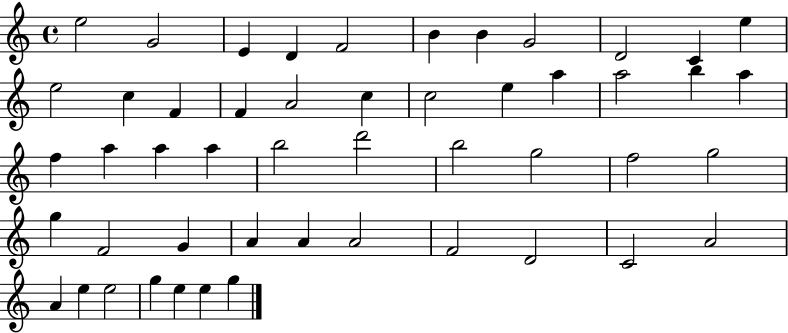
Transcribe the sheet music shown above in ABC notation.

X:1
T:
M:C
L:1/8
K:C
e4 G4 | E2 D2 F4 | B2 B2 G4 | D4 C2 e2 |
e4 c2 F2 | F2 A4 c2 | c4 e2 a2 | a4 b2 a2 |
f2 a2 a2 a2 | b4 d'4 | b4 g4 | f4 g4 |
g2 F4 G2 | A2 A2 A4 | F4 D4 | C4 A4 |
A2 e2 e4 | g2 e2 e2 g2 |]